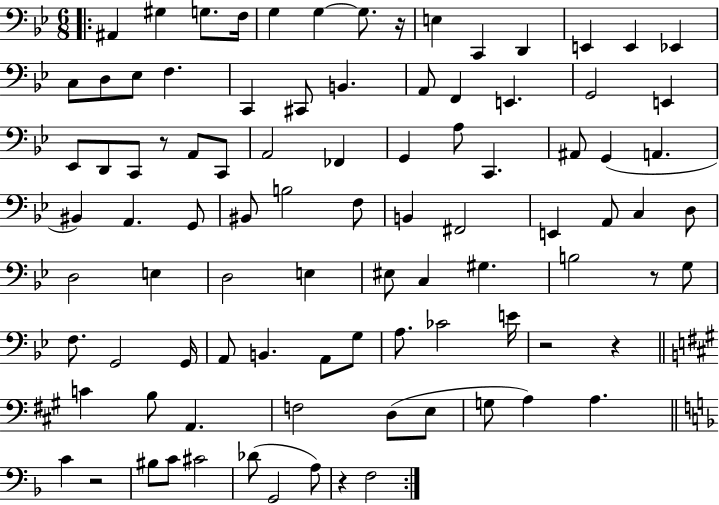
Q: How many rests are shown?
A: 7